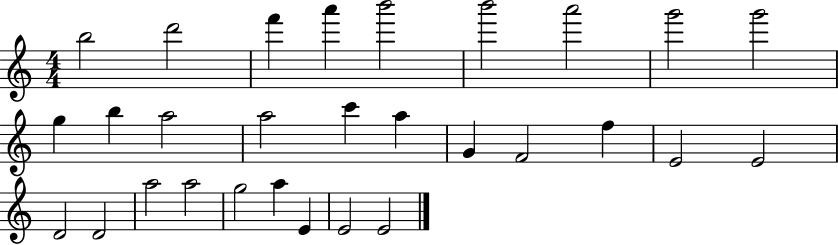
{
  \clef treble
  \numericTimeSignature
  \time 4/4
  \key c \major
  b''2 d'''2 | f'''4 a'''4 b'''2 | b'''2 a'''2 | g'''2 g'''2 | \break g''4 b''4 a''2 | a''2 c'''4 a''4 | g'4 f'2 f''4 | e'2 e'2 | \break d'2 d'2 | a''2 a''2 | g''2 a''4 e'4 | e'2 e'2 | \break \bar "|."
}